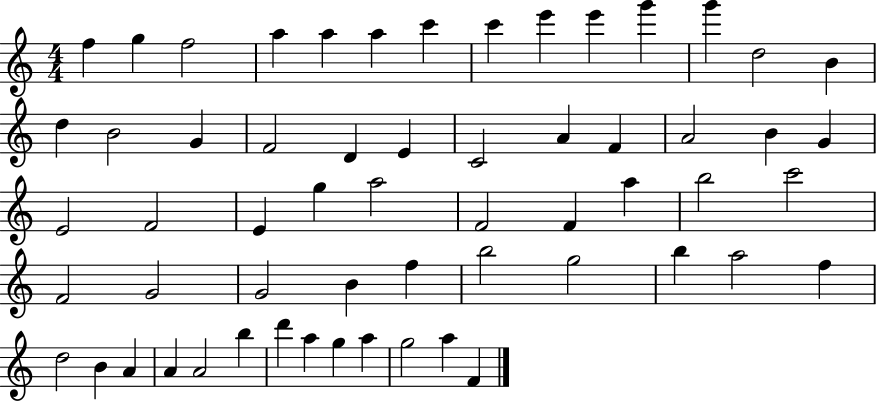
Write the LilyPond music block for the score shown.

{
  \clef treble
  \numericTimeSignature
  \time 4/4
  \key c \major
  f''4 g''4 f''2 | a''4 a''4 a''4 c'''4 | c'''4 e'''4 e'''4 g'''4 | g'''4 d''2 b'4 | \break d''4 b'2 g'4 | f'2 d'4 e'4 | c'2 a'4 f'4 | a'2 b'4 g'4 | \break e'2 f'2 | e'4 g''4 a''2 | f'2 f'4 a''4 | b''2 c'''2 | \break f'2 g'2 | g'2 b'4 f''4 | b''2 g''2 | b''4 a''2 f''4 | \break d''2 b'4 a'4 | a'4 a'2 b''4 | d'''4 a''4 g''4 a''4 | g''2 a''4 f'4 | \break \bar "|."
}